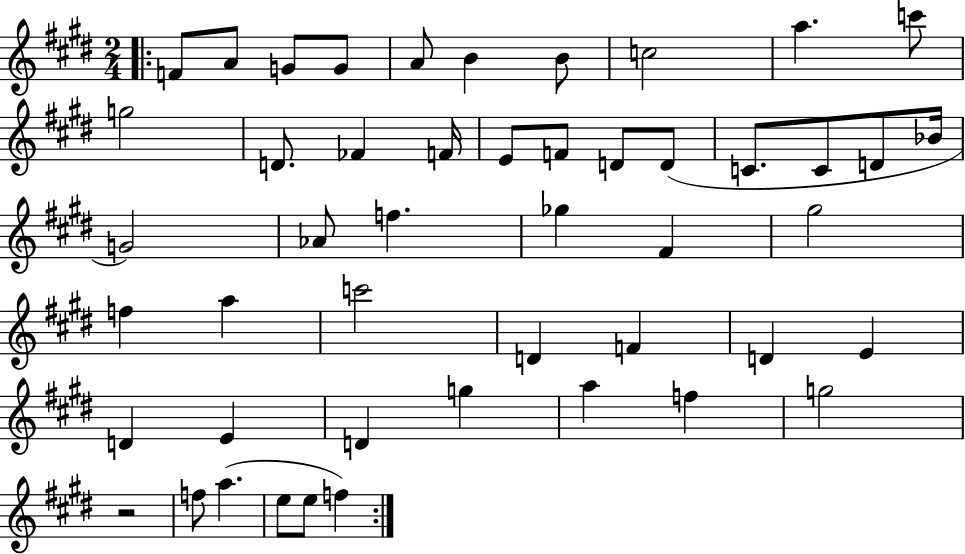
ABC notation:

X:1
T:
M:2/4
L:1/8
K:E
|: =F A =G =G | A B2 B | =c4 | a3 =c' |
=g4 | =D3/2 _F2 =F/2 | E =F =D (=D | =C3/2 =C =D _B/2 |
=G4) | _A =f3 | _g2 F2 | g4 |
=f2 a2 | =c'4 | =D2 =F2 | =D2 E2 |
=D2 E2 | =D2 =g2 | a2 =f2 | =g4 |
z4 | =f (a3 | e e =f2) :|